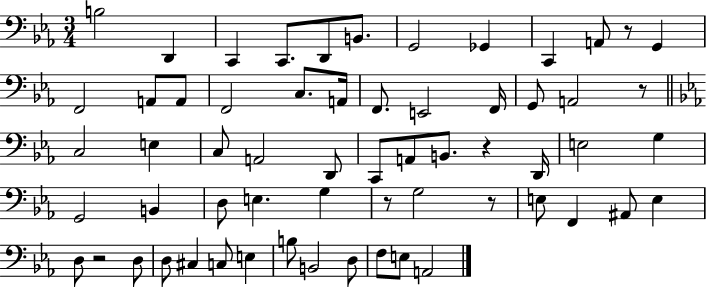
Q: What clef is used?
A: bass